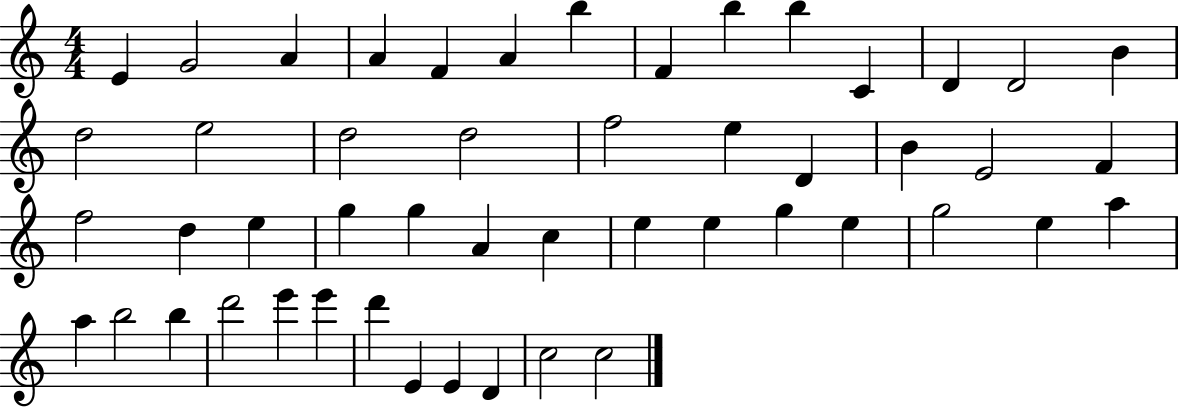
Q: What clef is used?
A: treble